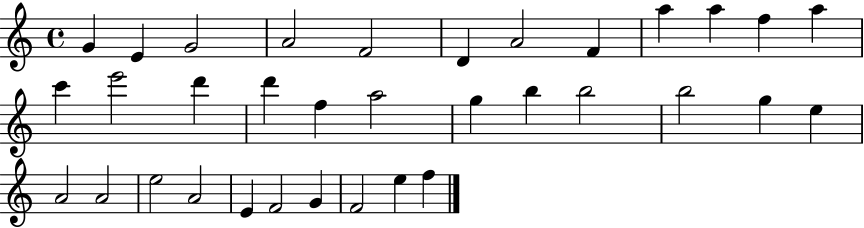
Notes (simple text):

G4/q E4/q G4/h A4/h F4/h D4/q A4/h F4/q A5/q A5/q F5/q A5/q C6/q E6/h D6/q D6/q F5/q A5/h G5/q B5/q B5/h B5/h G5/q E5/q A4/h A4/h E5/h A4/h E4/q F4/h G4/q F4/h E5/q F5/q